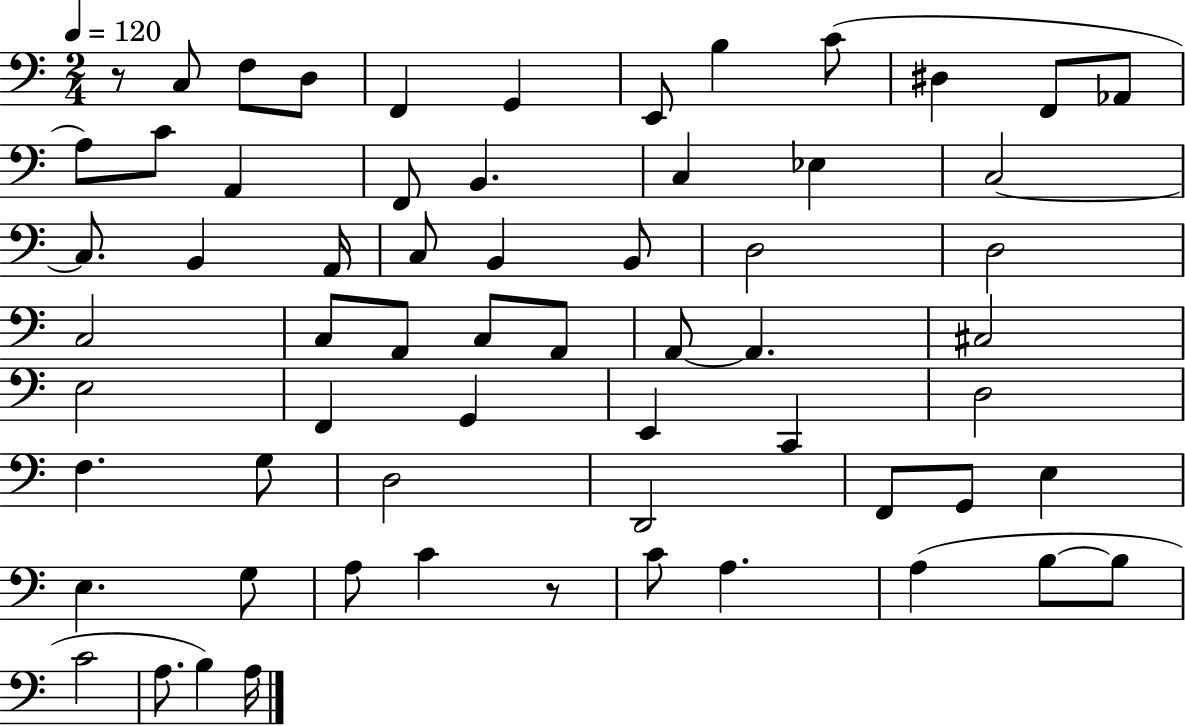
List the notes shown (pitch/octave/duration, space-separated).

R/e C3/e F3/e D3/e F2/q G2/q E2/e B3/q C4/e D#3/q F2/e Ab2/e A3/e C4/e A2/q F2/e B2/q. C3/q Eb3/q C3/h C3/e. B2/q A2/s C3/e B2/q B2/e D3/h D3/h C3/h C3/e A2/e C3/e A2/e A2/e A2/q. C#3/h E3/h F2/q G2/q E2/q C2/q D3/h F3/q. G3/e D3/h D2/h F2/e G2/e E3/q E3/q. G3/e A3/e C4/q R/e C4/e A3/q. A3/q B3/e B3/e C4/h A3/e. B3/q A3/s